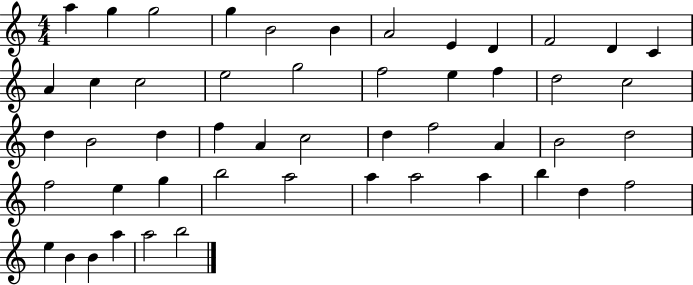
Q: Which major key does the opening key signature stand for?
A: C major